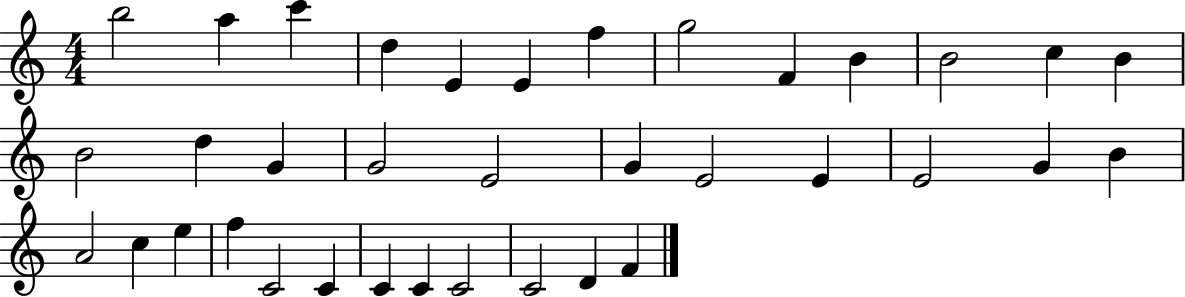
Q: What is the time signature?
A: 4/4